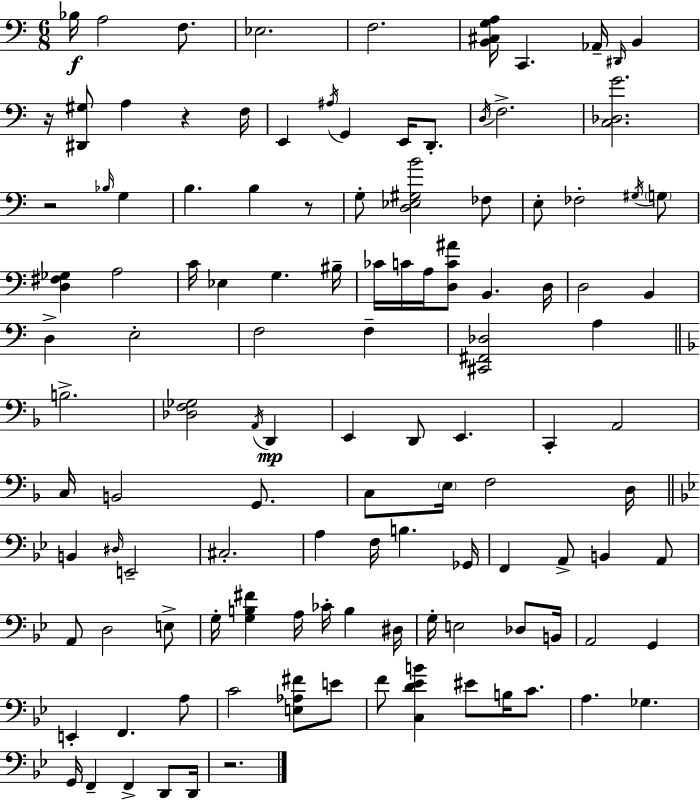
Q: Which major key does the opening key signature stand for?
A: C major